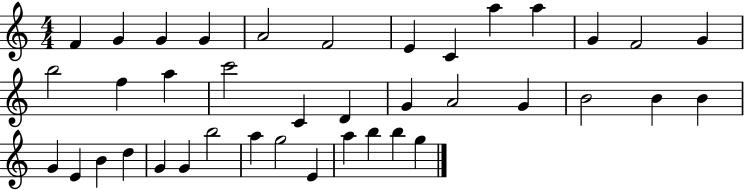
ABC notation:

X:1
T:
M:4/4
L:1/8
K:C
F2 G2 G2 G2 | A4 F4 | E2 C2 a2 a2 | G2 F4 G2 |
b4 f2 a2 | c'4 C2 D2 | G2 A4 G2 | B4 B2 B2 |
G2 E2 B2 d2 | G2 G2 b4 | a2 g4 E2 | a2 b2 b2 g2 |]